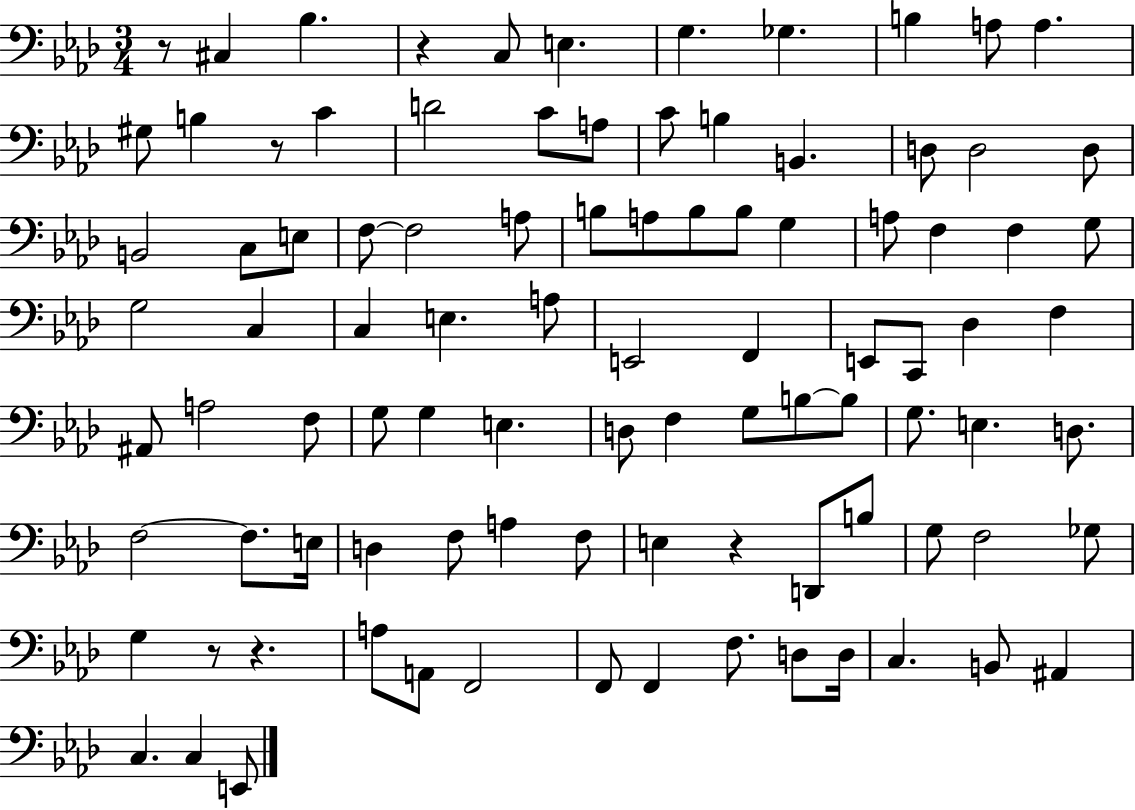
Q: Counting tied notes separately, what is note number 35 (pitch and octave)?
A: F3